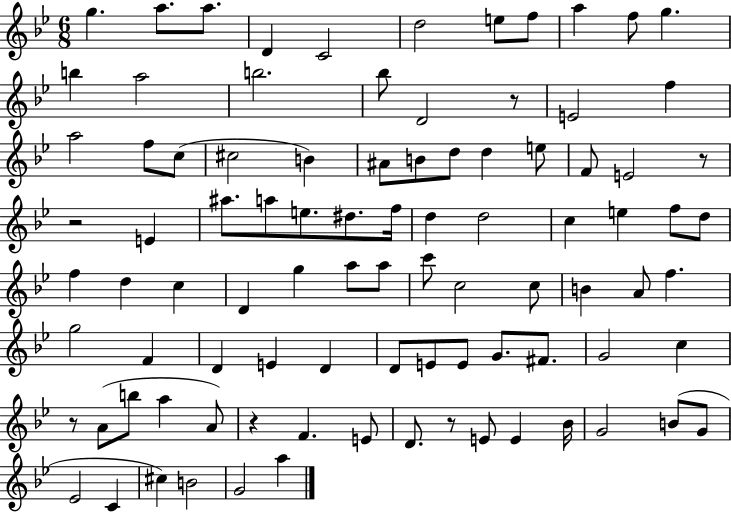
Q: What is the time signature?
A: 6/8